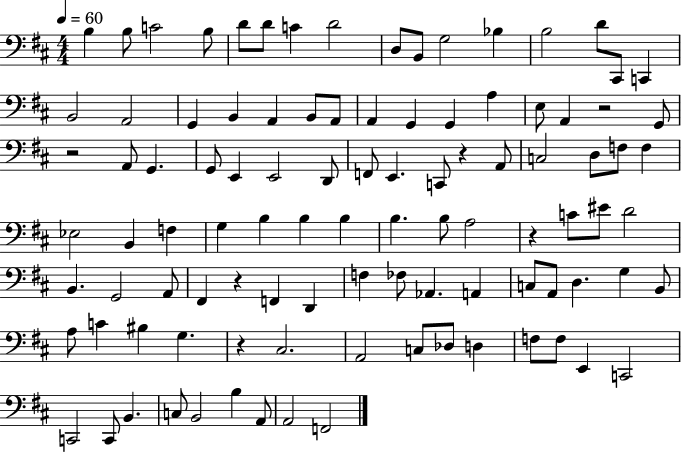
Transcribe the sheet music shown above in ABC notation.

X:1
T:
M:4/4
L:1/8
Q:1/4=60
K:D clef=bass
B,2 B, =C4 B, | D D =C2 D4 | D, B,, G,4 _B,2 | B,4 D C,, =C,,2 |
B,,4 A,,4 | G,,2 B,,2 A,,2 B,, A,, | A,,2 G,,2 G,,2 A,2 | E, A,,2 z4 G,, |
z4 A,, G,,3 | G,, E,,2 E,,4 D,, | =F,, E,,3 =C,, z2 A,, | =C,4 D, =F, =F,2 |
_E,4 B,,2 =F,2 | G,2 B,2 B,2 B,2 | B,3 B, A,4 | z2 =C ^E D4 |
B,,3 G,,4 A,, | F,,2 z2 =F,,2 D,,2 | =F,2 _F, _A,,3 =A,,2 | =C, A,, D,3 G,2 B,, |
A, =C2 ^B,2 G,3 | z2 C,6 | A,,4 =C, _D, =D,2 | =F, =F, E,,2 =C,,4 |
=C,,4 =C,, B,,3 | =C, B,,4 B,2 A,, | A,,4 =F,,4 |]